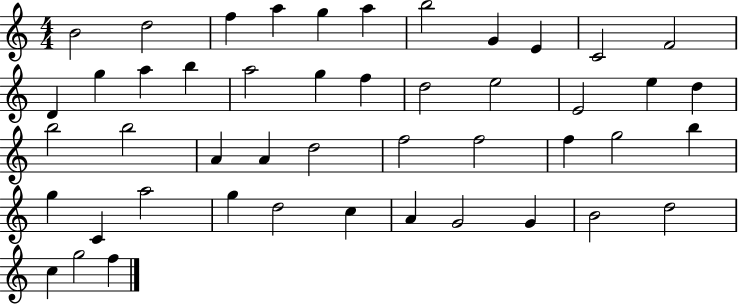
B4/h D5/h F5/q A5/q G5/q A5/q B5/h G4/q E4/q C4/h F4/h D4/q G5/q A5/q B5/q A5/h G5/q F5/q D5/h E5/h E4/h E5/q D5/q B5/h B5/h A4/q A4/q D5/h F5/h F5/h F5/q G5/h B5/q G5/q C4/q A5/h G5/q D5/h C5/q A4/q G4/h G4/q B4/h D5/h C5/q G5/h F5/q